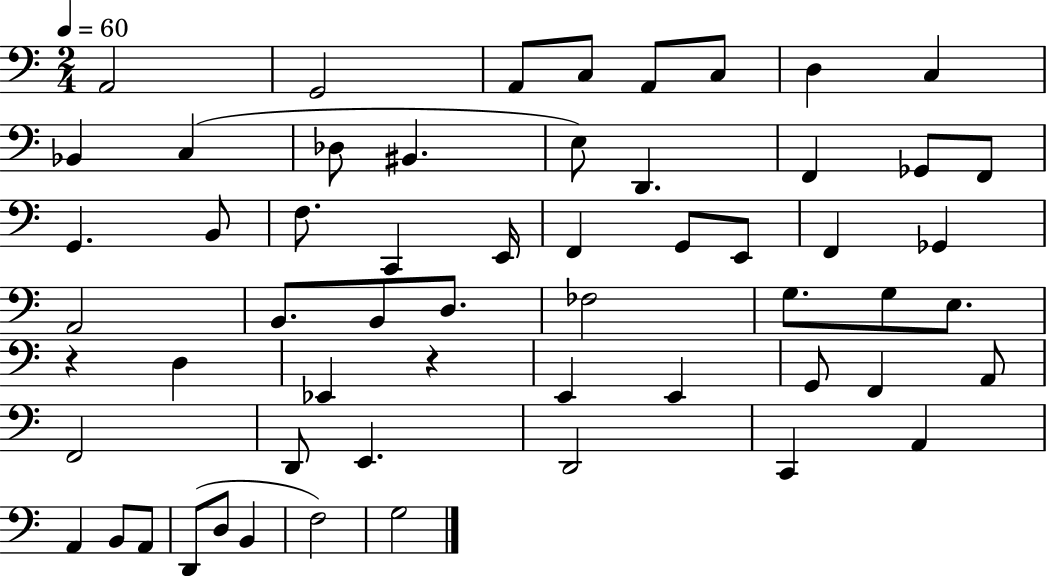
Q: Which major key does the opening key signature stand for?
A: C major